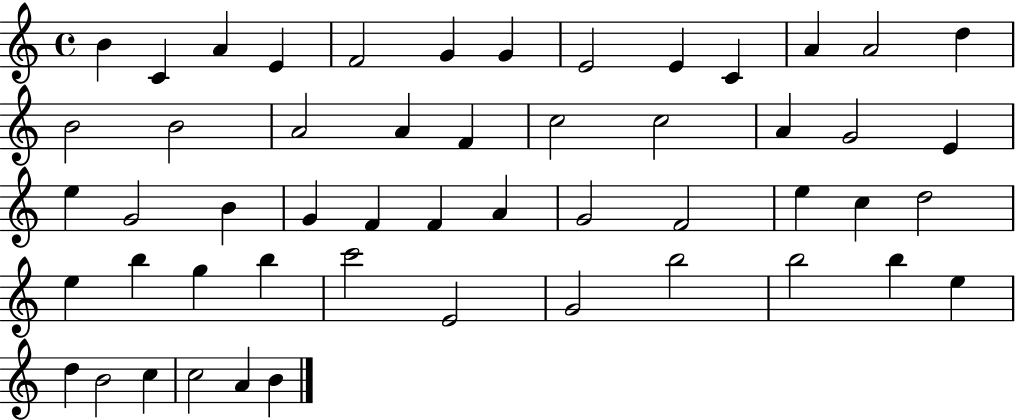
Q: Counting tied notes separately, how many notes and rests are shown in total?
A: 52